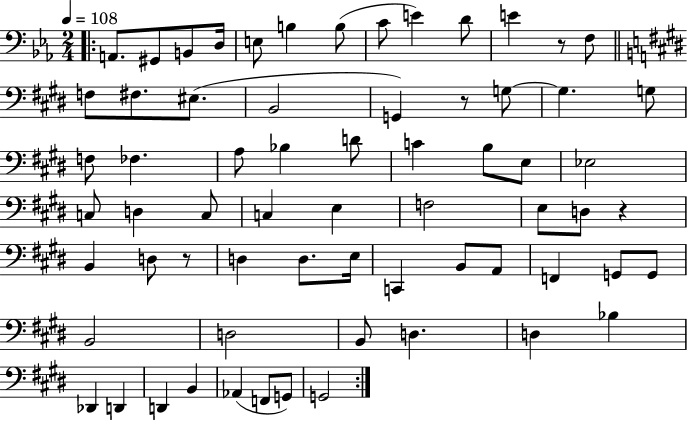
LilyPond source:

{
  \clef bass
  \numericTimeSignature
  \time 2/4
  \key ees \major
  \tempo 4 = 108
  \repeat volta 2 { \bar ".|:" a,8. gis,8 b,8 d16 | e8 b4 b8( | c'8 e'4) d'8 | e'4 r8 f8 | \break \bar "||" \break \key e \major f8 fis8. eis8.( | b,2 | g,4) r8 g8~ | g4. g8 | \break f8 fes4. | a8 bes4 d'8 | c'4 b8 e8 | ees2 | \break c8 d4 c8 | c4 e4 | f2 | e8 d8 r4 | \break b,4 d8 r8 | d4 d8. e16 | c,4 b,8 a,8 | f,4 g,8 g,8 | \break b,2 | d2 | b,8 d4. | d4 bes4 | \break des,4 d,4 | d,4 b,4 | aes,4( f,8 g,8) | g,2 | \break }
}